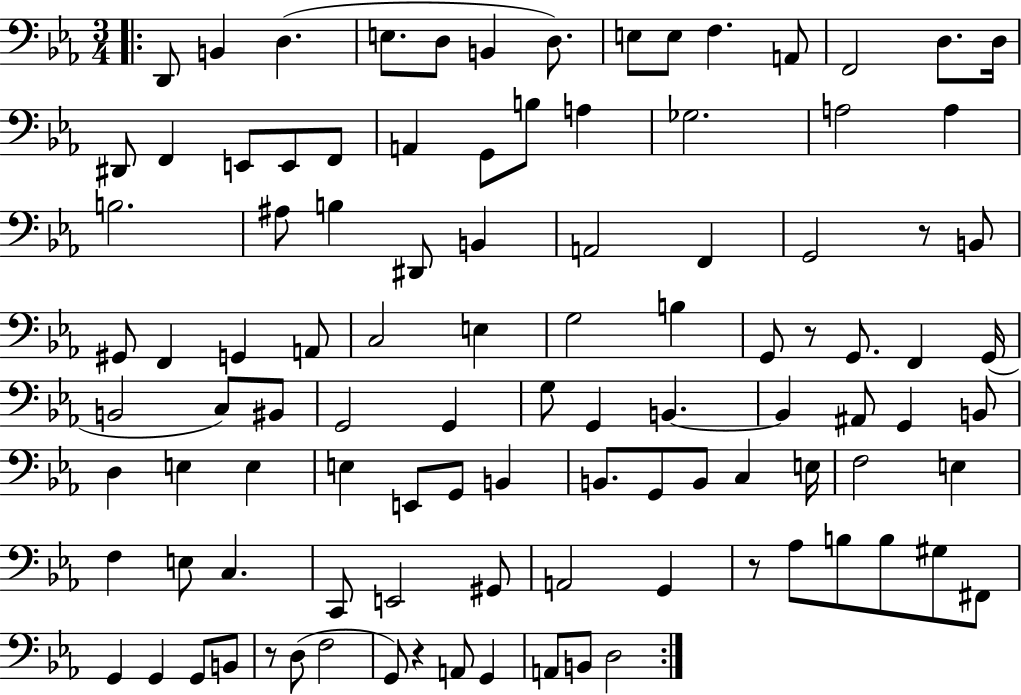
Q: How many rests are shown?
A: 5